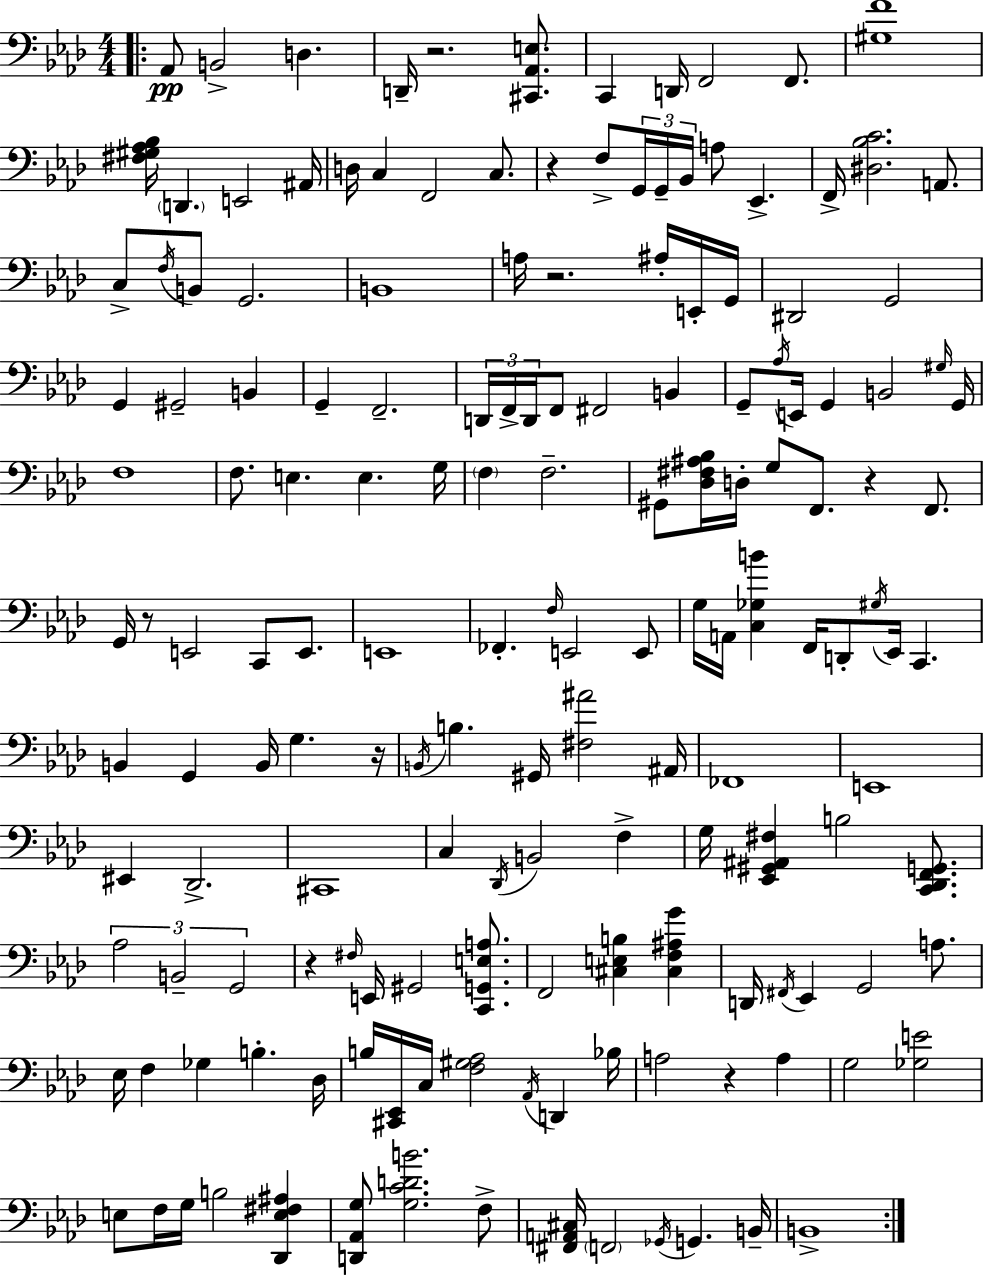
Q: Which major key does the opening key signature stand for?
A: Ab major